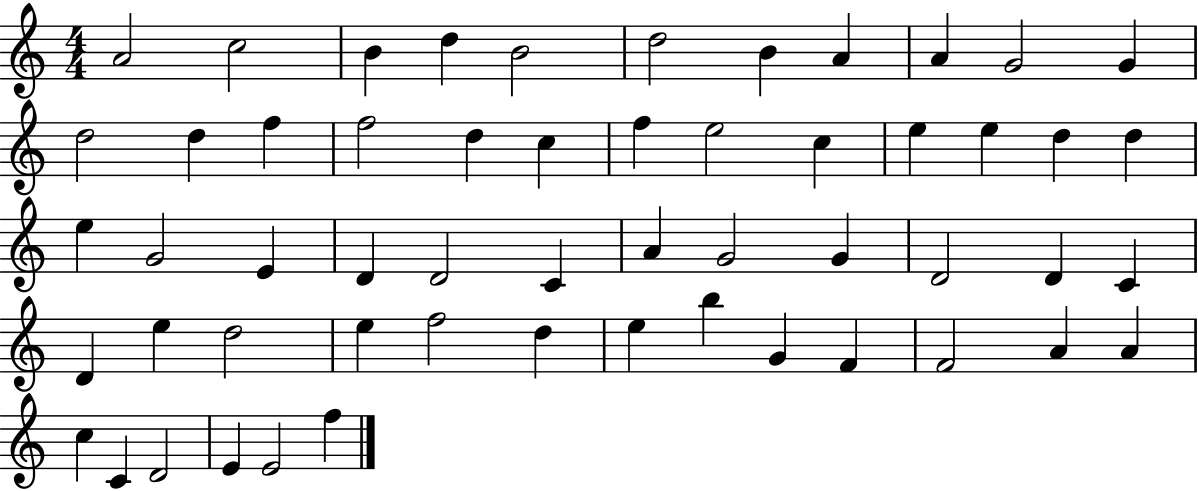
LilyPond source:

{
  \clef treble
  \numericTimeSignature
  \time 4/4
  \key c \major
  a'2 c''2 | b'4 d''4 b'2 | d''2 b'4 a'4 | a'4 g'2 g'4 | \break d''2 d''4 f''4 | f''2 d''4 c''4 | f''4 e''2 c''4 | e''4 e''4 d''4 d''4 | \break e''4 g'2 e'4 | d'4 d'2 c'4 | a'4 g'2 g'4 | d'2 d'4 c'4 | \break d'4 e''4 d''2 | e''4 f''2 d''4 | e''4 b''4 g'4 f'4 | f'2 a'4 a'4 | \break c''4 c'4 d'2 | e'4 e'2 f''4 | \bar "|."
}